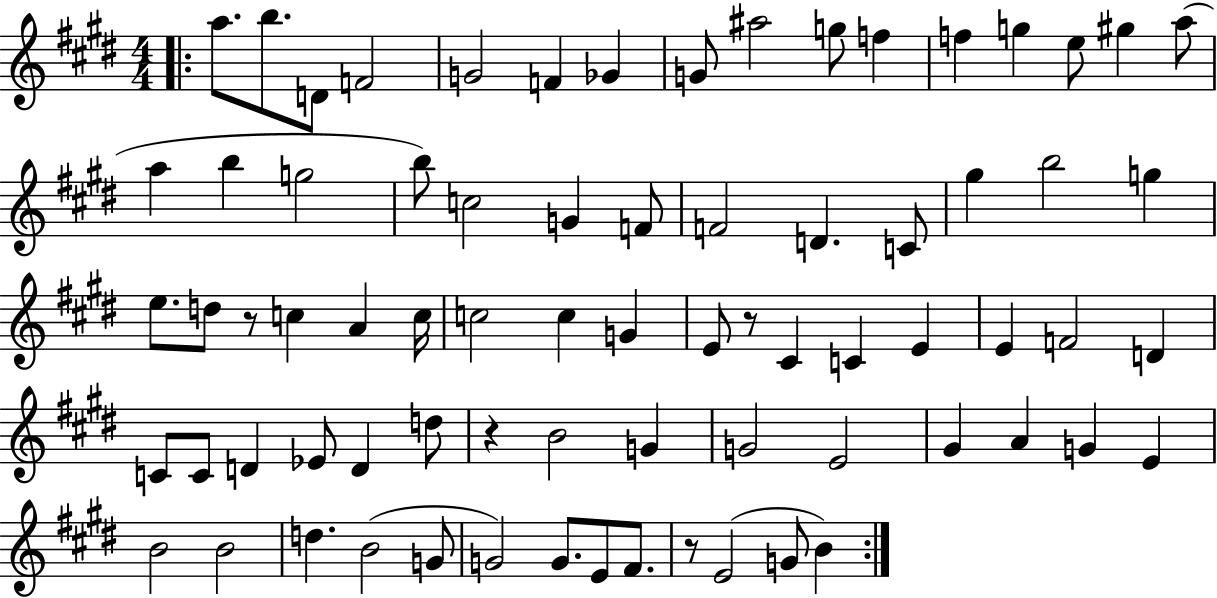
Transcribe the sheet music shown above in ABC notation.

X:1
T:
M:4/4
L:1/8
K:E
|: a3/2 b3/2 =D =F4 | =G4 =F2 _G2 | =G ^a4 =g =f2 | =f2 =g2 e ^g2 (a |
a2 b2 =g4 | b) =c4 =G2 =F | =F4 =D3 =C | g2 b4 =g2 |
e3/2 =d z =c2 A2 =c/2 | =c4 =c2 =G2 | E z C2 =C2 E2 | E2 =F4 =D2 |
=C =C =D2 _E =D2 =d | z2 B4 =G2 | =G4 E4 | G2 A2 =G2 E2 |
B4 B4 | =d3 (B4 =G | =G4) =G3/2 E F3/2 | z (E4 =G B2) :|